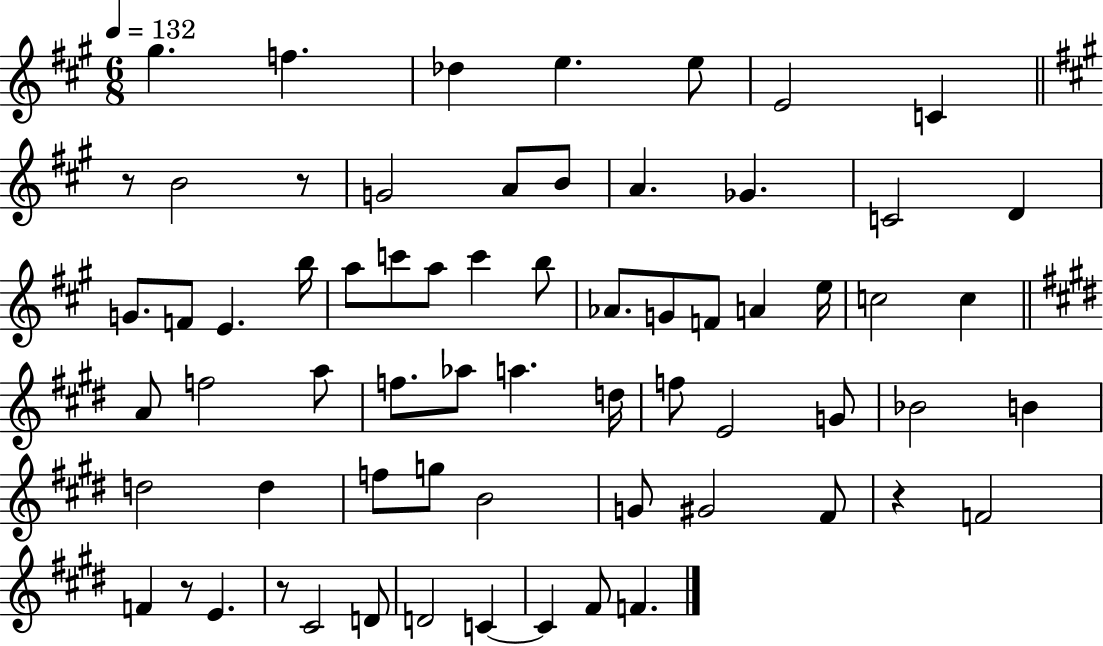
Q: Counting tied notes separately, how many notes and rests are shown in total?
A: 66